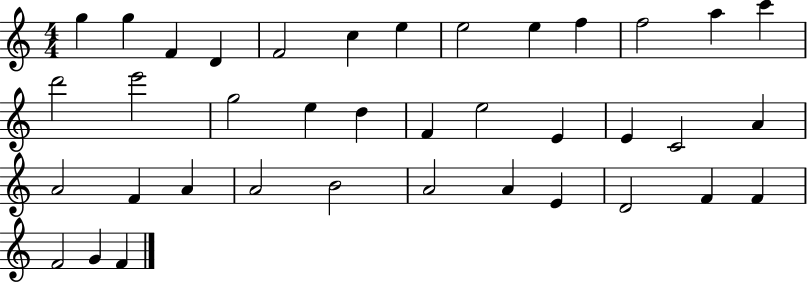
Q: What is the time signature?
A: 4/4